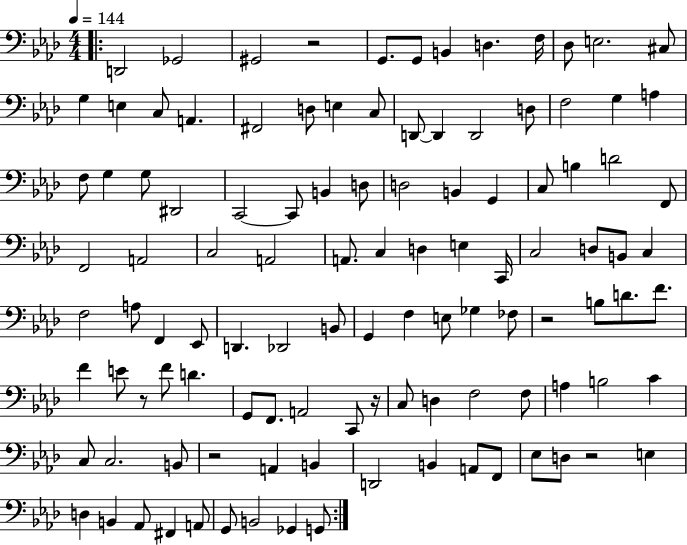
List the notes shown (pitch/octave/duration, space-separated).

D2/h Gb2/h G#2/h R/h G2/e. G2/e B2/q D3/q. F3/s Db3/e E3/h. C#3/e G3/q E3/q C3/e A2/q. F#2/h D3/e E3/q C3/e D2/e D2/q D2/h D3/e F3/h G3/q A3/q F3/e G3/q G3/e D#2/h C2/h C2/e B2/q D3/e D3/h B2/q G2/q C3/e B3/q D4/h F2/e F2/h A2/h C3/h A2/h A2/e. C3/q D3/q E3/q C2/s C3/h D3/e B2/e C3/q F3/h A3/e F2/q Eb2/e D2/q. Db2/h B2/e G2/q F3/q E3/e Gb3/q Fb3/e R/h B3/e D4/e. F4/e. F4/q E4/e R/e F4/e D4/q. G2/e F2/e. A2/h C2/e R/s C3/e D3/q F3/h F3/e A3/q B3/h C4/q C3/e C3/h. B2/e R/h A2/q B2/q D2/h B2/q A2/e F2/e Eb3/e D3/e R/h E3/q D3/q B2/q Ab2/e F#2/q A2/e G2/e B2/h Gb2/q G2/e